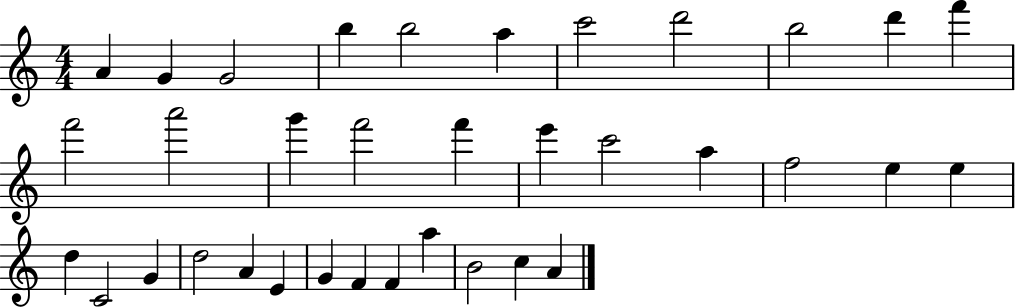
X:1
T:
M:4/4
L:1/8
K:C
A2 G2 G4 | b2 b4 a2 | c'4 d'4 | b4 d'2 f'2 |
f'4 a'4 | g'2 f'4 f'2 | e'2 c'4 a2 | f4 e2 e2 |
d2 C4 G2 | d4 A2 E2 | G2 F2 F2 a2 | B4 c2 A2 |]